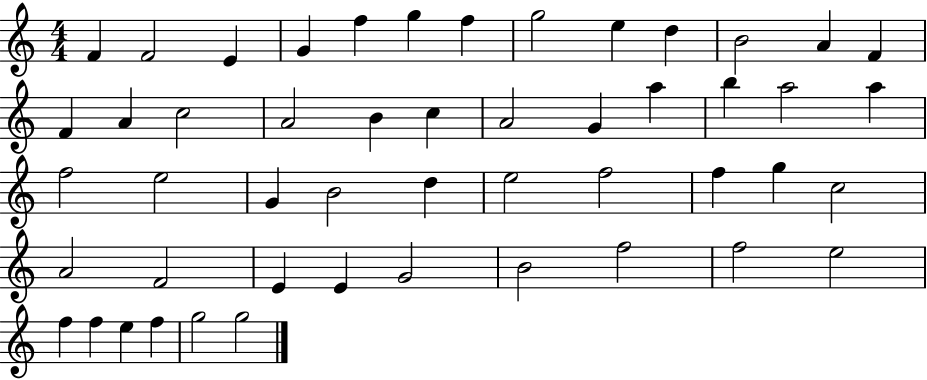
F4/q F4/h E4/q G4/q F5/q G5/q F5/q G5/h E5/q D5/q B4/h A4/q F4/q F4/q A4/q C5/h A4/h B4/q C5/q A4/h G4/q A5/q B5/q A5/h A5/q F5/h E5/h G4/q B4/h D5/q E5/h F5/h F5/q G5/q C5/h A4/h F4/h E4/q E4/q G4/h B4/h F5/h F5/h E5/h F5/q F5/q E5/q F5/q G5/h G5/h